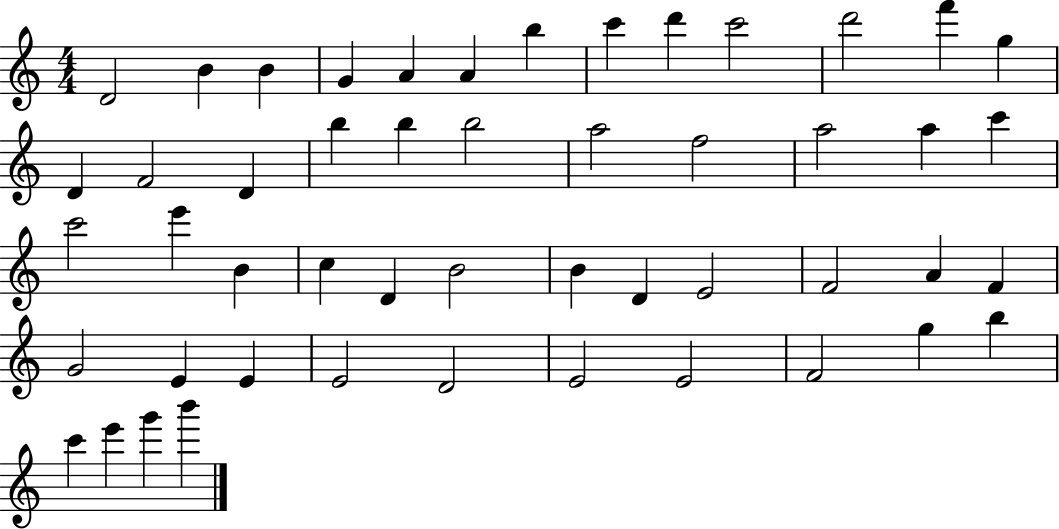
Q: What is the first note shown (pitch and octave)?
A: D4